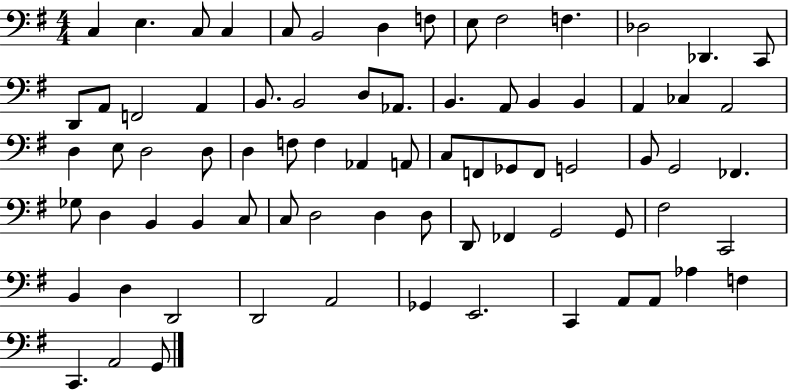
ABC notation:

X:1
T:
M:4/4
L:1/8
K:G clef=bass
C,2 E,3 C, C,2 | C, B,,4 D,2 =F, | E, F,4 =F,3 | _D,4 _D,,3 C,, |
D,, A,, =F,,4 A,,2 | B,,3/2 B,,4 D, _A,,3/2 | B,,3 A,, B,,2 B,,2 | A,,2 _C,2 A,,4 |
D,2 E, D,4 D, | D,2 =F, =F,2 _A,,2 =A,, | C, =F,, _G,, =F,, =G,,4 | B,, G,,4 _F,,3 |
_G, D,2 B,,2 B,,2 C, | C, D,4 D,2 D, | D,, _F,,2 G,,4 G,, | F,4 C,,4 |
B,,2 D,2 D,,4 | D,,4 A,,4 | _G,,2 E,,6 | C,,2 A,, A,, _A,2 =F,2 |
C,,3 A,,4 G,, |]